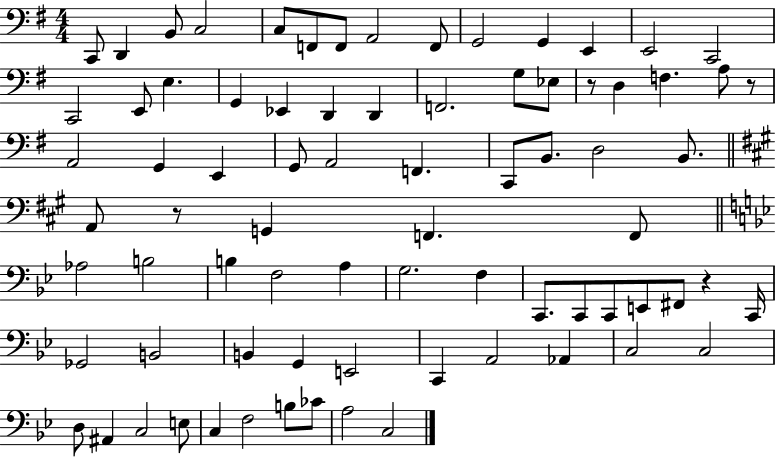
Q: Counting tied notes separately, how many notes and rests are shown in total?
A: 78